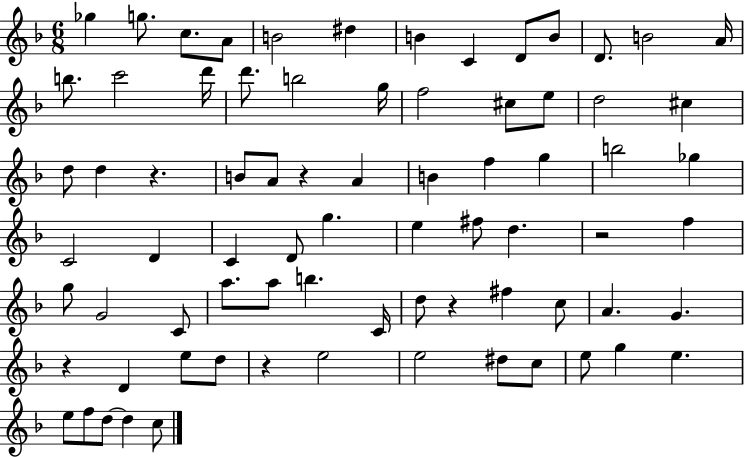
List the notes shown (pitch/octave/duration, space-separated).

Gb5/q G5/e. C5/e. A4/e B4/h D#5/q B4/q C4/q D4/e B4/e D4/e. B4/h A4/s B5/e. C6/h D6/s D6/e. B5/h G5/s F5/h C#5/e E5/e D5/h C#5/q D5/e D5/q R/q. B4/e A4/e R/q A4/q B4/q F5/q G5/q B5/h Gb5/q C4/h D4/q C4/q D4/e G5/q. E5/q F#5/e D5/q. R/h F5/q G5/e G4/h C4/e A5/e. A5/e B5/q. C4/s D5/e R/q F#5/q C5/e A4/q. G4/q. R/q D4/q E5/e D5/e R/q E5/h E5/h D#5/e C5/e E5/e G5/q E5/q. E5/e F5/e D5/e D5/q C5/e